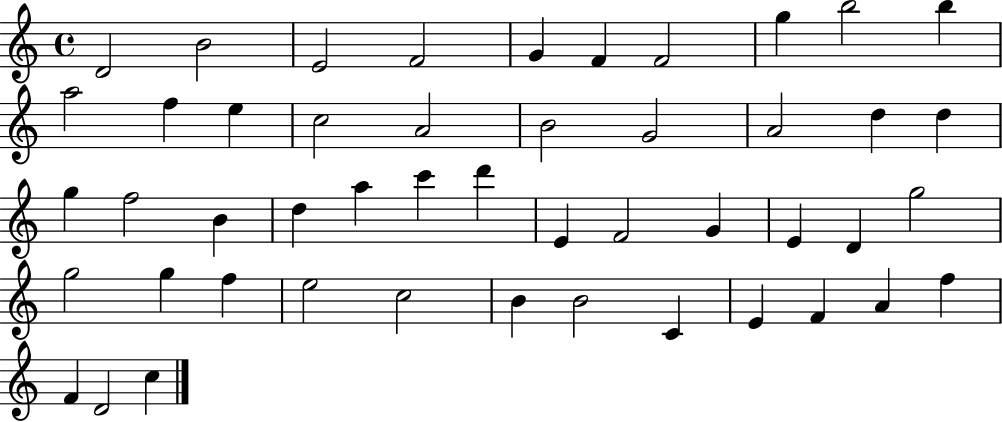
D4/h B4/h E4/h F4/h G4/q F4/q F4/h G5/q B5/h B5/q A5/h F5/q E5/q C5/h A4/h B4/h G4/h A4/h D5/q D5/q G5/q F5/h B4/q D5/q A5/q C6/q D6/q E4/q F4/h G4/q E4/q D4/q G5/h G5/h G5/q F5/q E5/h C5/h B4/q B4/h C4/q E4/q F4/q A4/q F5/q F4/q D4/h C5/q